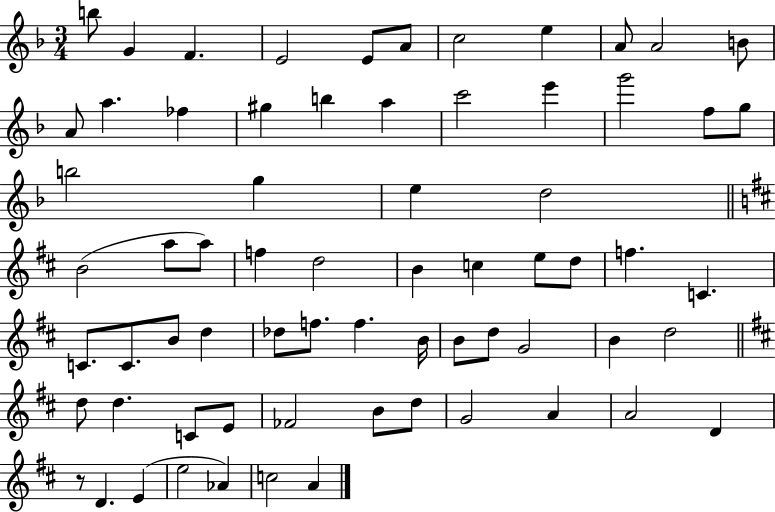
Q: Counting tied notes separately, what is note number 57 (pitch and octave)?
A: D5